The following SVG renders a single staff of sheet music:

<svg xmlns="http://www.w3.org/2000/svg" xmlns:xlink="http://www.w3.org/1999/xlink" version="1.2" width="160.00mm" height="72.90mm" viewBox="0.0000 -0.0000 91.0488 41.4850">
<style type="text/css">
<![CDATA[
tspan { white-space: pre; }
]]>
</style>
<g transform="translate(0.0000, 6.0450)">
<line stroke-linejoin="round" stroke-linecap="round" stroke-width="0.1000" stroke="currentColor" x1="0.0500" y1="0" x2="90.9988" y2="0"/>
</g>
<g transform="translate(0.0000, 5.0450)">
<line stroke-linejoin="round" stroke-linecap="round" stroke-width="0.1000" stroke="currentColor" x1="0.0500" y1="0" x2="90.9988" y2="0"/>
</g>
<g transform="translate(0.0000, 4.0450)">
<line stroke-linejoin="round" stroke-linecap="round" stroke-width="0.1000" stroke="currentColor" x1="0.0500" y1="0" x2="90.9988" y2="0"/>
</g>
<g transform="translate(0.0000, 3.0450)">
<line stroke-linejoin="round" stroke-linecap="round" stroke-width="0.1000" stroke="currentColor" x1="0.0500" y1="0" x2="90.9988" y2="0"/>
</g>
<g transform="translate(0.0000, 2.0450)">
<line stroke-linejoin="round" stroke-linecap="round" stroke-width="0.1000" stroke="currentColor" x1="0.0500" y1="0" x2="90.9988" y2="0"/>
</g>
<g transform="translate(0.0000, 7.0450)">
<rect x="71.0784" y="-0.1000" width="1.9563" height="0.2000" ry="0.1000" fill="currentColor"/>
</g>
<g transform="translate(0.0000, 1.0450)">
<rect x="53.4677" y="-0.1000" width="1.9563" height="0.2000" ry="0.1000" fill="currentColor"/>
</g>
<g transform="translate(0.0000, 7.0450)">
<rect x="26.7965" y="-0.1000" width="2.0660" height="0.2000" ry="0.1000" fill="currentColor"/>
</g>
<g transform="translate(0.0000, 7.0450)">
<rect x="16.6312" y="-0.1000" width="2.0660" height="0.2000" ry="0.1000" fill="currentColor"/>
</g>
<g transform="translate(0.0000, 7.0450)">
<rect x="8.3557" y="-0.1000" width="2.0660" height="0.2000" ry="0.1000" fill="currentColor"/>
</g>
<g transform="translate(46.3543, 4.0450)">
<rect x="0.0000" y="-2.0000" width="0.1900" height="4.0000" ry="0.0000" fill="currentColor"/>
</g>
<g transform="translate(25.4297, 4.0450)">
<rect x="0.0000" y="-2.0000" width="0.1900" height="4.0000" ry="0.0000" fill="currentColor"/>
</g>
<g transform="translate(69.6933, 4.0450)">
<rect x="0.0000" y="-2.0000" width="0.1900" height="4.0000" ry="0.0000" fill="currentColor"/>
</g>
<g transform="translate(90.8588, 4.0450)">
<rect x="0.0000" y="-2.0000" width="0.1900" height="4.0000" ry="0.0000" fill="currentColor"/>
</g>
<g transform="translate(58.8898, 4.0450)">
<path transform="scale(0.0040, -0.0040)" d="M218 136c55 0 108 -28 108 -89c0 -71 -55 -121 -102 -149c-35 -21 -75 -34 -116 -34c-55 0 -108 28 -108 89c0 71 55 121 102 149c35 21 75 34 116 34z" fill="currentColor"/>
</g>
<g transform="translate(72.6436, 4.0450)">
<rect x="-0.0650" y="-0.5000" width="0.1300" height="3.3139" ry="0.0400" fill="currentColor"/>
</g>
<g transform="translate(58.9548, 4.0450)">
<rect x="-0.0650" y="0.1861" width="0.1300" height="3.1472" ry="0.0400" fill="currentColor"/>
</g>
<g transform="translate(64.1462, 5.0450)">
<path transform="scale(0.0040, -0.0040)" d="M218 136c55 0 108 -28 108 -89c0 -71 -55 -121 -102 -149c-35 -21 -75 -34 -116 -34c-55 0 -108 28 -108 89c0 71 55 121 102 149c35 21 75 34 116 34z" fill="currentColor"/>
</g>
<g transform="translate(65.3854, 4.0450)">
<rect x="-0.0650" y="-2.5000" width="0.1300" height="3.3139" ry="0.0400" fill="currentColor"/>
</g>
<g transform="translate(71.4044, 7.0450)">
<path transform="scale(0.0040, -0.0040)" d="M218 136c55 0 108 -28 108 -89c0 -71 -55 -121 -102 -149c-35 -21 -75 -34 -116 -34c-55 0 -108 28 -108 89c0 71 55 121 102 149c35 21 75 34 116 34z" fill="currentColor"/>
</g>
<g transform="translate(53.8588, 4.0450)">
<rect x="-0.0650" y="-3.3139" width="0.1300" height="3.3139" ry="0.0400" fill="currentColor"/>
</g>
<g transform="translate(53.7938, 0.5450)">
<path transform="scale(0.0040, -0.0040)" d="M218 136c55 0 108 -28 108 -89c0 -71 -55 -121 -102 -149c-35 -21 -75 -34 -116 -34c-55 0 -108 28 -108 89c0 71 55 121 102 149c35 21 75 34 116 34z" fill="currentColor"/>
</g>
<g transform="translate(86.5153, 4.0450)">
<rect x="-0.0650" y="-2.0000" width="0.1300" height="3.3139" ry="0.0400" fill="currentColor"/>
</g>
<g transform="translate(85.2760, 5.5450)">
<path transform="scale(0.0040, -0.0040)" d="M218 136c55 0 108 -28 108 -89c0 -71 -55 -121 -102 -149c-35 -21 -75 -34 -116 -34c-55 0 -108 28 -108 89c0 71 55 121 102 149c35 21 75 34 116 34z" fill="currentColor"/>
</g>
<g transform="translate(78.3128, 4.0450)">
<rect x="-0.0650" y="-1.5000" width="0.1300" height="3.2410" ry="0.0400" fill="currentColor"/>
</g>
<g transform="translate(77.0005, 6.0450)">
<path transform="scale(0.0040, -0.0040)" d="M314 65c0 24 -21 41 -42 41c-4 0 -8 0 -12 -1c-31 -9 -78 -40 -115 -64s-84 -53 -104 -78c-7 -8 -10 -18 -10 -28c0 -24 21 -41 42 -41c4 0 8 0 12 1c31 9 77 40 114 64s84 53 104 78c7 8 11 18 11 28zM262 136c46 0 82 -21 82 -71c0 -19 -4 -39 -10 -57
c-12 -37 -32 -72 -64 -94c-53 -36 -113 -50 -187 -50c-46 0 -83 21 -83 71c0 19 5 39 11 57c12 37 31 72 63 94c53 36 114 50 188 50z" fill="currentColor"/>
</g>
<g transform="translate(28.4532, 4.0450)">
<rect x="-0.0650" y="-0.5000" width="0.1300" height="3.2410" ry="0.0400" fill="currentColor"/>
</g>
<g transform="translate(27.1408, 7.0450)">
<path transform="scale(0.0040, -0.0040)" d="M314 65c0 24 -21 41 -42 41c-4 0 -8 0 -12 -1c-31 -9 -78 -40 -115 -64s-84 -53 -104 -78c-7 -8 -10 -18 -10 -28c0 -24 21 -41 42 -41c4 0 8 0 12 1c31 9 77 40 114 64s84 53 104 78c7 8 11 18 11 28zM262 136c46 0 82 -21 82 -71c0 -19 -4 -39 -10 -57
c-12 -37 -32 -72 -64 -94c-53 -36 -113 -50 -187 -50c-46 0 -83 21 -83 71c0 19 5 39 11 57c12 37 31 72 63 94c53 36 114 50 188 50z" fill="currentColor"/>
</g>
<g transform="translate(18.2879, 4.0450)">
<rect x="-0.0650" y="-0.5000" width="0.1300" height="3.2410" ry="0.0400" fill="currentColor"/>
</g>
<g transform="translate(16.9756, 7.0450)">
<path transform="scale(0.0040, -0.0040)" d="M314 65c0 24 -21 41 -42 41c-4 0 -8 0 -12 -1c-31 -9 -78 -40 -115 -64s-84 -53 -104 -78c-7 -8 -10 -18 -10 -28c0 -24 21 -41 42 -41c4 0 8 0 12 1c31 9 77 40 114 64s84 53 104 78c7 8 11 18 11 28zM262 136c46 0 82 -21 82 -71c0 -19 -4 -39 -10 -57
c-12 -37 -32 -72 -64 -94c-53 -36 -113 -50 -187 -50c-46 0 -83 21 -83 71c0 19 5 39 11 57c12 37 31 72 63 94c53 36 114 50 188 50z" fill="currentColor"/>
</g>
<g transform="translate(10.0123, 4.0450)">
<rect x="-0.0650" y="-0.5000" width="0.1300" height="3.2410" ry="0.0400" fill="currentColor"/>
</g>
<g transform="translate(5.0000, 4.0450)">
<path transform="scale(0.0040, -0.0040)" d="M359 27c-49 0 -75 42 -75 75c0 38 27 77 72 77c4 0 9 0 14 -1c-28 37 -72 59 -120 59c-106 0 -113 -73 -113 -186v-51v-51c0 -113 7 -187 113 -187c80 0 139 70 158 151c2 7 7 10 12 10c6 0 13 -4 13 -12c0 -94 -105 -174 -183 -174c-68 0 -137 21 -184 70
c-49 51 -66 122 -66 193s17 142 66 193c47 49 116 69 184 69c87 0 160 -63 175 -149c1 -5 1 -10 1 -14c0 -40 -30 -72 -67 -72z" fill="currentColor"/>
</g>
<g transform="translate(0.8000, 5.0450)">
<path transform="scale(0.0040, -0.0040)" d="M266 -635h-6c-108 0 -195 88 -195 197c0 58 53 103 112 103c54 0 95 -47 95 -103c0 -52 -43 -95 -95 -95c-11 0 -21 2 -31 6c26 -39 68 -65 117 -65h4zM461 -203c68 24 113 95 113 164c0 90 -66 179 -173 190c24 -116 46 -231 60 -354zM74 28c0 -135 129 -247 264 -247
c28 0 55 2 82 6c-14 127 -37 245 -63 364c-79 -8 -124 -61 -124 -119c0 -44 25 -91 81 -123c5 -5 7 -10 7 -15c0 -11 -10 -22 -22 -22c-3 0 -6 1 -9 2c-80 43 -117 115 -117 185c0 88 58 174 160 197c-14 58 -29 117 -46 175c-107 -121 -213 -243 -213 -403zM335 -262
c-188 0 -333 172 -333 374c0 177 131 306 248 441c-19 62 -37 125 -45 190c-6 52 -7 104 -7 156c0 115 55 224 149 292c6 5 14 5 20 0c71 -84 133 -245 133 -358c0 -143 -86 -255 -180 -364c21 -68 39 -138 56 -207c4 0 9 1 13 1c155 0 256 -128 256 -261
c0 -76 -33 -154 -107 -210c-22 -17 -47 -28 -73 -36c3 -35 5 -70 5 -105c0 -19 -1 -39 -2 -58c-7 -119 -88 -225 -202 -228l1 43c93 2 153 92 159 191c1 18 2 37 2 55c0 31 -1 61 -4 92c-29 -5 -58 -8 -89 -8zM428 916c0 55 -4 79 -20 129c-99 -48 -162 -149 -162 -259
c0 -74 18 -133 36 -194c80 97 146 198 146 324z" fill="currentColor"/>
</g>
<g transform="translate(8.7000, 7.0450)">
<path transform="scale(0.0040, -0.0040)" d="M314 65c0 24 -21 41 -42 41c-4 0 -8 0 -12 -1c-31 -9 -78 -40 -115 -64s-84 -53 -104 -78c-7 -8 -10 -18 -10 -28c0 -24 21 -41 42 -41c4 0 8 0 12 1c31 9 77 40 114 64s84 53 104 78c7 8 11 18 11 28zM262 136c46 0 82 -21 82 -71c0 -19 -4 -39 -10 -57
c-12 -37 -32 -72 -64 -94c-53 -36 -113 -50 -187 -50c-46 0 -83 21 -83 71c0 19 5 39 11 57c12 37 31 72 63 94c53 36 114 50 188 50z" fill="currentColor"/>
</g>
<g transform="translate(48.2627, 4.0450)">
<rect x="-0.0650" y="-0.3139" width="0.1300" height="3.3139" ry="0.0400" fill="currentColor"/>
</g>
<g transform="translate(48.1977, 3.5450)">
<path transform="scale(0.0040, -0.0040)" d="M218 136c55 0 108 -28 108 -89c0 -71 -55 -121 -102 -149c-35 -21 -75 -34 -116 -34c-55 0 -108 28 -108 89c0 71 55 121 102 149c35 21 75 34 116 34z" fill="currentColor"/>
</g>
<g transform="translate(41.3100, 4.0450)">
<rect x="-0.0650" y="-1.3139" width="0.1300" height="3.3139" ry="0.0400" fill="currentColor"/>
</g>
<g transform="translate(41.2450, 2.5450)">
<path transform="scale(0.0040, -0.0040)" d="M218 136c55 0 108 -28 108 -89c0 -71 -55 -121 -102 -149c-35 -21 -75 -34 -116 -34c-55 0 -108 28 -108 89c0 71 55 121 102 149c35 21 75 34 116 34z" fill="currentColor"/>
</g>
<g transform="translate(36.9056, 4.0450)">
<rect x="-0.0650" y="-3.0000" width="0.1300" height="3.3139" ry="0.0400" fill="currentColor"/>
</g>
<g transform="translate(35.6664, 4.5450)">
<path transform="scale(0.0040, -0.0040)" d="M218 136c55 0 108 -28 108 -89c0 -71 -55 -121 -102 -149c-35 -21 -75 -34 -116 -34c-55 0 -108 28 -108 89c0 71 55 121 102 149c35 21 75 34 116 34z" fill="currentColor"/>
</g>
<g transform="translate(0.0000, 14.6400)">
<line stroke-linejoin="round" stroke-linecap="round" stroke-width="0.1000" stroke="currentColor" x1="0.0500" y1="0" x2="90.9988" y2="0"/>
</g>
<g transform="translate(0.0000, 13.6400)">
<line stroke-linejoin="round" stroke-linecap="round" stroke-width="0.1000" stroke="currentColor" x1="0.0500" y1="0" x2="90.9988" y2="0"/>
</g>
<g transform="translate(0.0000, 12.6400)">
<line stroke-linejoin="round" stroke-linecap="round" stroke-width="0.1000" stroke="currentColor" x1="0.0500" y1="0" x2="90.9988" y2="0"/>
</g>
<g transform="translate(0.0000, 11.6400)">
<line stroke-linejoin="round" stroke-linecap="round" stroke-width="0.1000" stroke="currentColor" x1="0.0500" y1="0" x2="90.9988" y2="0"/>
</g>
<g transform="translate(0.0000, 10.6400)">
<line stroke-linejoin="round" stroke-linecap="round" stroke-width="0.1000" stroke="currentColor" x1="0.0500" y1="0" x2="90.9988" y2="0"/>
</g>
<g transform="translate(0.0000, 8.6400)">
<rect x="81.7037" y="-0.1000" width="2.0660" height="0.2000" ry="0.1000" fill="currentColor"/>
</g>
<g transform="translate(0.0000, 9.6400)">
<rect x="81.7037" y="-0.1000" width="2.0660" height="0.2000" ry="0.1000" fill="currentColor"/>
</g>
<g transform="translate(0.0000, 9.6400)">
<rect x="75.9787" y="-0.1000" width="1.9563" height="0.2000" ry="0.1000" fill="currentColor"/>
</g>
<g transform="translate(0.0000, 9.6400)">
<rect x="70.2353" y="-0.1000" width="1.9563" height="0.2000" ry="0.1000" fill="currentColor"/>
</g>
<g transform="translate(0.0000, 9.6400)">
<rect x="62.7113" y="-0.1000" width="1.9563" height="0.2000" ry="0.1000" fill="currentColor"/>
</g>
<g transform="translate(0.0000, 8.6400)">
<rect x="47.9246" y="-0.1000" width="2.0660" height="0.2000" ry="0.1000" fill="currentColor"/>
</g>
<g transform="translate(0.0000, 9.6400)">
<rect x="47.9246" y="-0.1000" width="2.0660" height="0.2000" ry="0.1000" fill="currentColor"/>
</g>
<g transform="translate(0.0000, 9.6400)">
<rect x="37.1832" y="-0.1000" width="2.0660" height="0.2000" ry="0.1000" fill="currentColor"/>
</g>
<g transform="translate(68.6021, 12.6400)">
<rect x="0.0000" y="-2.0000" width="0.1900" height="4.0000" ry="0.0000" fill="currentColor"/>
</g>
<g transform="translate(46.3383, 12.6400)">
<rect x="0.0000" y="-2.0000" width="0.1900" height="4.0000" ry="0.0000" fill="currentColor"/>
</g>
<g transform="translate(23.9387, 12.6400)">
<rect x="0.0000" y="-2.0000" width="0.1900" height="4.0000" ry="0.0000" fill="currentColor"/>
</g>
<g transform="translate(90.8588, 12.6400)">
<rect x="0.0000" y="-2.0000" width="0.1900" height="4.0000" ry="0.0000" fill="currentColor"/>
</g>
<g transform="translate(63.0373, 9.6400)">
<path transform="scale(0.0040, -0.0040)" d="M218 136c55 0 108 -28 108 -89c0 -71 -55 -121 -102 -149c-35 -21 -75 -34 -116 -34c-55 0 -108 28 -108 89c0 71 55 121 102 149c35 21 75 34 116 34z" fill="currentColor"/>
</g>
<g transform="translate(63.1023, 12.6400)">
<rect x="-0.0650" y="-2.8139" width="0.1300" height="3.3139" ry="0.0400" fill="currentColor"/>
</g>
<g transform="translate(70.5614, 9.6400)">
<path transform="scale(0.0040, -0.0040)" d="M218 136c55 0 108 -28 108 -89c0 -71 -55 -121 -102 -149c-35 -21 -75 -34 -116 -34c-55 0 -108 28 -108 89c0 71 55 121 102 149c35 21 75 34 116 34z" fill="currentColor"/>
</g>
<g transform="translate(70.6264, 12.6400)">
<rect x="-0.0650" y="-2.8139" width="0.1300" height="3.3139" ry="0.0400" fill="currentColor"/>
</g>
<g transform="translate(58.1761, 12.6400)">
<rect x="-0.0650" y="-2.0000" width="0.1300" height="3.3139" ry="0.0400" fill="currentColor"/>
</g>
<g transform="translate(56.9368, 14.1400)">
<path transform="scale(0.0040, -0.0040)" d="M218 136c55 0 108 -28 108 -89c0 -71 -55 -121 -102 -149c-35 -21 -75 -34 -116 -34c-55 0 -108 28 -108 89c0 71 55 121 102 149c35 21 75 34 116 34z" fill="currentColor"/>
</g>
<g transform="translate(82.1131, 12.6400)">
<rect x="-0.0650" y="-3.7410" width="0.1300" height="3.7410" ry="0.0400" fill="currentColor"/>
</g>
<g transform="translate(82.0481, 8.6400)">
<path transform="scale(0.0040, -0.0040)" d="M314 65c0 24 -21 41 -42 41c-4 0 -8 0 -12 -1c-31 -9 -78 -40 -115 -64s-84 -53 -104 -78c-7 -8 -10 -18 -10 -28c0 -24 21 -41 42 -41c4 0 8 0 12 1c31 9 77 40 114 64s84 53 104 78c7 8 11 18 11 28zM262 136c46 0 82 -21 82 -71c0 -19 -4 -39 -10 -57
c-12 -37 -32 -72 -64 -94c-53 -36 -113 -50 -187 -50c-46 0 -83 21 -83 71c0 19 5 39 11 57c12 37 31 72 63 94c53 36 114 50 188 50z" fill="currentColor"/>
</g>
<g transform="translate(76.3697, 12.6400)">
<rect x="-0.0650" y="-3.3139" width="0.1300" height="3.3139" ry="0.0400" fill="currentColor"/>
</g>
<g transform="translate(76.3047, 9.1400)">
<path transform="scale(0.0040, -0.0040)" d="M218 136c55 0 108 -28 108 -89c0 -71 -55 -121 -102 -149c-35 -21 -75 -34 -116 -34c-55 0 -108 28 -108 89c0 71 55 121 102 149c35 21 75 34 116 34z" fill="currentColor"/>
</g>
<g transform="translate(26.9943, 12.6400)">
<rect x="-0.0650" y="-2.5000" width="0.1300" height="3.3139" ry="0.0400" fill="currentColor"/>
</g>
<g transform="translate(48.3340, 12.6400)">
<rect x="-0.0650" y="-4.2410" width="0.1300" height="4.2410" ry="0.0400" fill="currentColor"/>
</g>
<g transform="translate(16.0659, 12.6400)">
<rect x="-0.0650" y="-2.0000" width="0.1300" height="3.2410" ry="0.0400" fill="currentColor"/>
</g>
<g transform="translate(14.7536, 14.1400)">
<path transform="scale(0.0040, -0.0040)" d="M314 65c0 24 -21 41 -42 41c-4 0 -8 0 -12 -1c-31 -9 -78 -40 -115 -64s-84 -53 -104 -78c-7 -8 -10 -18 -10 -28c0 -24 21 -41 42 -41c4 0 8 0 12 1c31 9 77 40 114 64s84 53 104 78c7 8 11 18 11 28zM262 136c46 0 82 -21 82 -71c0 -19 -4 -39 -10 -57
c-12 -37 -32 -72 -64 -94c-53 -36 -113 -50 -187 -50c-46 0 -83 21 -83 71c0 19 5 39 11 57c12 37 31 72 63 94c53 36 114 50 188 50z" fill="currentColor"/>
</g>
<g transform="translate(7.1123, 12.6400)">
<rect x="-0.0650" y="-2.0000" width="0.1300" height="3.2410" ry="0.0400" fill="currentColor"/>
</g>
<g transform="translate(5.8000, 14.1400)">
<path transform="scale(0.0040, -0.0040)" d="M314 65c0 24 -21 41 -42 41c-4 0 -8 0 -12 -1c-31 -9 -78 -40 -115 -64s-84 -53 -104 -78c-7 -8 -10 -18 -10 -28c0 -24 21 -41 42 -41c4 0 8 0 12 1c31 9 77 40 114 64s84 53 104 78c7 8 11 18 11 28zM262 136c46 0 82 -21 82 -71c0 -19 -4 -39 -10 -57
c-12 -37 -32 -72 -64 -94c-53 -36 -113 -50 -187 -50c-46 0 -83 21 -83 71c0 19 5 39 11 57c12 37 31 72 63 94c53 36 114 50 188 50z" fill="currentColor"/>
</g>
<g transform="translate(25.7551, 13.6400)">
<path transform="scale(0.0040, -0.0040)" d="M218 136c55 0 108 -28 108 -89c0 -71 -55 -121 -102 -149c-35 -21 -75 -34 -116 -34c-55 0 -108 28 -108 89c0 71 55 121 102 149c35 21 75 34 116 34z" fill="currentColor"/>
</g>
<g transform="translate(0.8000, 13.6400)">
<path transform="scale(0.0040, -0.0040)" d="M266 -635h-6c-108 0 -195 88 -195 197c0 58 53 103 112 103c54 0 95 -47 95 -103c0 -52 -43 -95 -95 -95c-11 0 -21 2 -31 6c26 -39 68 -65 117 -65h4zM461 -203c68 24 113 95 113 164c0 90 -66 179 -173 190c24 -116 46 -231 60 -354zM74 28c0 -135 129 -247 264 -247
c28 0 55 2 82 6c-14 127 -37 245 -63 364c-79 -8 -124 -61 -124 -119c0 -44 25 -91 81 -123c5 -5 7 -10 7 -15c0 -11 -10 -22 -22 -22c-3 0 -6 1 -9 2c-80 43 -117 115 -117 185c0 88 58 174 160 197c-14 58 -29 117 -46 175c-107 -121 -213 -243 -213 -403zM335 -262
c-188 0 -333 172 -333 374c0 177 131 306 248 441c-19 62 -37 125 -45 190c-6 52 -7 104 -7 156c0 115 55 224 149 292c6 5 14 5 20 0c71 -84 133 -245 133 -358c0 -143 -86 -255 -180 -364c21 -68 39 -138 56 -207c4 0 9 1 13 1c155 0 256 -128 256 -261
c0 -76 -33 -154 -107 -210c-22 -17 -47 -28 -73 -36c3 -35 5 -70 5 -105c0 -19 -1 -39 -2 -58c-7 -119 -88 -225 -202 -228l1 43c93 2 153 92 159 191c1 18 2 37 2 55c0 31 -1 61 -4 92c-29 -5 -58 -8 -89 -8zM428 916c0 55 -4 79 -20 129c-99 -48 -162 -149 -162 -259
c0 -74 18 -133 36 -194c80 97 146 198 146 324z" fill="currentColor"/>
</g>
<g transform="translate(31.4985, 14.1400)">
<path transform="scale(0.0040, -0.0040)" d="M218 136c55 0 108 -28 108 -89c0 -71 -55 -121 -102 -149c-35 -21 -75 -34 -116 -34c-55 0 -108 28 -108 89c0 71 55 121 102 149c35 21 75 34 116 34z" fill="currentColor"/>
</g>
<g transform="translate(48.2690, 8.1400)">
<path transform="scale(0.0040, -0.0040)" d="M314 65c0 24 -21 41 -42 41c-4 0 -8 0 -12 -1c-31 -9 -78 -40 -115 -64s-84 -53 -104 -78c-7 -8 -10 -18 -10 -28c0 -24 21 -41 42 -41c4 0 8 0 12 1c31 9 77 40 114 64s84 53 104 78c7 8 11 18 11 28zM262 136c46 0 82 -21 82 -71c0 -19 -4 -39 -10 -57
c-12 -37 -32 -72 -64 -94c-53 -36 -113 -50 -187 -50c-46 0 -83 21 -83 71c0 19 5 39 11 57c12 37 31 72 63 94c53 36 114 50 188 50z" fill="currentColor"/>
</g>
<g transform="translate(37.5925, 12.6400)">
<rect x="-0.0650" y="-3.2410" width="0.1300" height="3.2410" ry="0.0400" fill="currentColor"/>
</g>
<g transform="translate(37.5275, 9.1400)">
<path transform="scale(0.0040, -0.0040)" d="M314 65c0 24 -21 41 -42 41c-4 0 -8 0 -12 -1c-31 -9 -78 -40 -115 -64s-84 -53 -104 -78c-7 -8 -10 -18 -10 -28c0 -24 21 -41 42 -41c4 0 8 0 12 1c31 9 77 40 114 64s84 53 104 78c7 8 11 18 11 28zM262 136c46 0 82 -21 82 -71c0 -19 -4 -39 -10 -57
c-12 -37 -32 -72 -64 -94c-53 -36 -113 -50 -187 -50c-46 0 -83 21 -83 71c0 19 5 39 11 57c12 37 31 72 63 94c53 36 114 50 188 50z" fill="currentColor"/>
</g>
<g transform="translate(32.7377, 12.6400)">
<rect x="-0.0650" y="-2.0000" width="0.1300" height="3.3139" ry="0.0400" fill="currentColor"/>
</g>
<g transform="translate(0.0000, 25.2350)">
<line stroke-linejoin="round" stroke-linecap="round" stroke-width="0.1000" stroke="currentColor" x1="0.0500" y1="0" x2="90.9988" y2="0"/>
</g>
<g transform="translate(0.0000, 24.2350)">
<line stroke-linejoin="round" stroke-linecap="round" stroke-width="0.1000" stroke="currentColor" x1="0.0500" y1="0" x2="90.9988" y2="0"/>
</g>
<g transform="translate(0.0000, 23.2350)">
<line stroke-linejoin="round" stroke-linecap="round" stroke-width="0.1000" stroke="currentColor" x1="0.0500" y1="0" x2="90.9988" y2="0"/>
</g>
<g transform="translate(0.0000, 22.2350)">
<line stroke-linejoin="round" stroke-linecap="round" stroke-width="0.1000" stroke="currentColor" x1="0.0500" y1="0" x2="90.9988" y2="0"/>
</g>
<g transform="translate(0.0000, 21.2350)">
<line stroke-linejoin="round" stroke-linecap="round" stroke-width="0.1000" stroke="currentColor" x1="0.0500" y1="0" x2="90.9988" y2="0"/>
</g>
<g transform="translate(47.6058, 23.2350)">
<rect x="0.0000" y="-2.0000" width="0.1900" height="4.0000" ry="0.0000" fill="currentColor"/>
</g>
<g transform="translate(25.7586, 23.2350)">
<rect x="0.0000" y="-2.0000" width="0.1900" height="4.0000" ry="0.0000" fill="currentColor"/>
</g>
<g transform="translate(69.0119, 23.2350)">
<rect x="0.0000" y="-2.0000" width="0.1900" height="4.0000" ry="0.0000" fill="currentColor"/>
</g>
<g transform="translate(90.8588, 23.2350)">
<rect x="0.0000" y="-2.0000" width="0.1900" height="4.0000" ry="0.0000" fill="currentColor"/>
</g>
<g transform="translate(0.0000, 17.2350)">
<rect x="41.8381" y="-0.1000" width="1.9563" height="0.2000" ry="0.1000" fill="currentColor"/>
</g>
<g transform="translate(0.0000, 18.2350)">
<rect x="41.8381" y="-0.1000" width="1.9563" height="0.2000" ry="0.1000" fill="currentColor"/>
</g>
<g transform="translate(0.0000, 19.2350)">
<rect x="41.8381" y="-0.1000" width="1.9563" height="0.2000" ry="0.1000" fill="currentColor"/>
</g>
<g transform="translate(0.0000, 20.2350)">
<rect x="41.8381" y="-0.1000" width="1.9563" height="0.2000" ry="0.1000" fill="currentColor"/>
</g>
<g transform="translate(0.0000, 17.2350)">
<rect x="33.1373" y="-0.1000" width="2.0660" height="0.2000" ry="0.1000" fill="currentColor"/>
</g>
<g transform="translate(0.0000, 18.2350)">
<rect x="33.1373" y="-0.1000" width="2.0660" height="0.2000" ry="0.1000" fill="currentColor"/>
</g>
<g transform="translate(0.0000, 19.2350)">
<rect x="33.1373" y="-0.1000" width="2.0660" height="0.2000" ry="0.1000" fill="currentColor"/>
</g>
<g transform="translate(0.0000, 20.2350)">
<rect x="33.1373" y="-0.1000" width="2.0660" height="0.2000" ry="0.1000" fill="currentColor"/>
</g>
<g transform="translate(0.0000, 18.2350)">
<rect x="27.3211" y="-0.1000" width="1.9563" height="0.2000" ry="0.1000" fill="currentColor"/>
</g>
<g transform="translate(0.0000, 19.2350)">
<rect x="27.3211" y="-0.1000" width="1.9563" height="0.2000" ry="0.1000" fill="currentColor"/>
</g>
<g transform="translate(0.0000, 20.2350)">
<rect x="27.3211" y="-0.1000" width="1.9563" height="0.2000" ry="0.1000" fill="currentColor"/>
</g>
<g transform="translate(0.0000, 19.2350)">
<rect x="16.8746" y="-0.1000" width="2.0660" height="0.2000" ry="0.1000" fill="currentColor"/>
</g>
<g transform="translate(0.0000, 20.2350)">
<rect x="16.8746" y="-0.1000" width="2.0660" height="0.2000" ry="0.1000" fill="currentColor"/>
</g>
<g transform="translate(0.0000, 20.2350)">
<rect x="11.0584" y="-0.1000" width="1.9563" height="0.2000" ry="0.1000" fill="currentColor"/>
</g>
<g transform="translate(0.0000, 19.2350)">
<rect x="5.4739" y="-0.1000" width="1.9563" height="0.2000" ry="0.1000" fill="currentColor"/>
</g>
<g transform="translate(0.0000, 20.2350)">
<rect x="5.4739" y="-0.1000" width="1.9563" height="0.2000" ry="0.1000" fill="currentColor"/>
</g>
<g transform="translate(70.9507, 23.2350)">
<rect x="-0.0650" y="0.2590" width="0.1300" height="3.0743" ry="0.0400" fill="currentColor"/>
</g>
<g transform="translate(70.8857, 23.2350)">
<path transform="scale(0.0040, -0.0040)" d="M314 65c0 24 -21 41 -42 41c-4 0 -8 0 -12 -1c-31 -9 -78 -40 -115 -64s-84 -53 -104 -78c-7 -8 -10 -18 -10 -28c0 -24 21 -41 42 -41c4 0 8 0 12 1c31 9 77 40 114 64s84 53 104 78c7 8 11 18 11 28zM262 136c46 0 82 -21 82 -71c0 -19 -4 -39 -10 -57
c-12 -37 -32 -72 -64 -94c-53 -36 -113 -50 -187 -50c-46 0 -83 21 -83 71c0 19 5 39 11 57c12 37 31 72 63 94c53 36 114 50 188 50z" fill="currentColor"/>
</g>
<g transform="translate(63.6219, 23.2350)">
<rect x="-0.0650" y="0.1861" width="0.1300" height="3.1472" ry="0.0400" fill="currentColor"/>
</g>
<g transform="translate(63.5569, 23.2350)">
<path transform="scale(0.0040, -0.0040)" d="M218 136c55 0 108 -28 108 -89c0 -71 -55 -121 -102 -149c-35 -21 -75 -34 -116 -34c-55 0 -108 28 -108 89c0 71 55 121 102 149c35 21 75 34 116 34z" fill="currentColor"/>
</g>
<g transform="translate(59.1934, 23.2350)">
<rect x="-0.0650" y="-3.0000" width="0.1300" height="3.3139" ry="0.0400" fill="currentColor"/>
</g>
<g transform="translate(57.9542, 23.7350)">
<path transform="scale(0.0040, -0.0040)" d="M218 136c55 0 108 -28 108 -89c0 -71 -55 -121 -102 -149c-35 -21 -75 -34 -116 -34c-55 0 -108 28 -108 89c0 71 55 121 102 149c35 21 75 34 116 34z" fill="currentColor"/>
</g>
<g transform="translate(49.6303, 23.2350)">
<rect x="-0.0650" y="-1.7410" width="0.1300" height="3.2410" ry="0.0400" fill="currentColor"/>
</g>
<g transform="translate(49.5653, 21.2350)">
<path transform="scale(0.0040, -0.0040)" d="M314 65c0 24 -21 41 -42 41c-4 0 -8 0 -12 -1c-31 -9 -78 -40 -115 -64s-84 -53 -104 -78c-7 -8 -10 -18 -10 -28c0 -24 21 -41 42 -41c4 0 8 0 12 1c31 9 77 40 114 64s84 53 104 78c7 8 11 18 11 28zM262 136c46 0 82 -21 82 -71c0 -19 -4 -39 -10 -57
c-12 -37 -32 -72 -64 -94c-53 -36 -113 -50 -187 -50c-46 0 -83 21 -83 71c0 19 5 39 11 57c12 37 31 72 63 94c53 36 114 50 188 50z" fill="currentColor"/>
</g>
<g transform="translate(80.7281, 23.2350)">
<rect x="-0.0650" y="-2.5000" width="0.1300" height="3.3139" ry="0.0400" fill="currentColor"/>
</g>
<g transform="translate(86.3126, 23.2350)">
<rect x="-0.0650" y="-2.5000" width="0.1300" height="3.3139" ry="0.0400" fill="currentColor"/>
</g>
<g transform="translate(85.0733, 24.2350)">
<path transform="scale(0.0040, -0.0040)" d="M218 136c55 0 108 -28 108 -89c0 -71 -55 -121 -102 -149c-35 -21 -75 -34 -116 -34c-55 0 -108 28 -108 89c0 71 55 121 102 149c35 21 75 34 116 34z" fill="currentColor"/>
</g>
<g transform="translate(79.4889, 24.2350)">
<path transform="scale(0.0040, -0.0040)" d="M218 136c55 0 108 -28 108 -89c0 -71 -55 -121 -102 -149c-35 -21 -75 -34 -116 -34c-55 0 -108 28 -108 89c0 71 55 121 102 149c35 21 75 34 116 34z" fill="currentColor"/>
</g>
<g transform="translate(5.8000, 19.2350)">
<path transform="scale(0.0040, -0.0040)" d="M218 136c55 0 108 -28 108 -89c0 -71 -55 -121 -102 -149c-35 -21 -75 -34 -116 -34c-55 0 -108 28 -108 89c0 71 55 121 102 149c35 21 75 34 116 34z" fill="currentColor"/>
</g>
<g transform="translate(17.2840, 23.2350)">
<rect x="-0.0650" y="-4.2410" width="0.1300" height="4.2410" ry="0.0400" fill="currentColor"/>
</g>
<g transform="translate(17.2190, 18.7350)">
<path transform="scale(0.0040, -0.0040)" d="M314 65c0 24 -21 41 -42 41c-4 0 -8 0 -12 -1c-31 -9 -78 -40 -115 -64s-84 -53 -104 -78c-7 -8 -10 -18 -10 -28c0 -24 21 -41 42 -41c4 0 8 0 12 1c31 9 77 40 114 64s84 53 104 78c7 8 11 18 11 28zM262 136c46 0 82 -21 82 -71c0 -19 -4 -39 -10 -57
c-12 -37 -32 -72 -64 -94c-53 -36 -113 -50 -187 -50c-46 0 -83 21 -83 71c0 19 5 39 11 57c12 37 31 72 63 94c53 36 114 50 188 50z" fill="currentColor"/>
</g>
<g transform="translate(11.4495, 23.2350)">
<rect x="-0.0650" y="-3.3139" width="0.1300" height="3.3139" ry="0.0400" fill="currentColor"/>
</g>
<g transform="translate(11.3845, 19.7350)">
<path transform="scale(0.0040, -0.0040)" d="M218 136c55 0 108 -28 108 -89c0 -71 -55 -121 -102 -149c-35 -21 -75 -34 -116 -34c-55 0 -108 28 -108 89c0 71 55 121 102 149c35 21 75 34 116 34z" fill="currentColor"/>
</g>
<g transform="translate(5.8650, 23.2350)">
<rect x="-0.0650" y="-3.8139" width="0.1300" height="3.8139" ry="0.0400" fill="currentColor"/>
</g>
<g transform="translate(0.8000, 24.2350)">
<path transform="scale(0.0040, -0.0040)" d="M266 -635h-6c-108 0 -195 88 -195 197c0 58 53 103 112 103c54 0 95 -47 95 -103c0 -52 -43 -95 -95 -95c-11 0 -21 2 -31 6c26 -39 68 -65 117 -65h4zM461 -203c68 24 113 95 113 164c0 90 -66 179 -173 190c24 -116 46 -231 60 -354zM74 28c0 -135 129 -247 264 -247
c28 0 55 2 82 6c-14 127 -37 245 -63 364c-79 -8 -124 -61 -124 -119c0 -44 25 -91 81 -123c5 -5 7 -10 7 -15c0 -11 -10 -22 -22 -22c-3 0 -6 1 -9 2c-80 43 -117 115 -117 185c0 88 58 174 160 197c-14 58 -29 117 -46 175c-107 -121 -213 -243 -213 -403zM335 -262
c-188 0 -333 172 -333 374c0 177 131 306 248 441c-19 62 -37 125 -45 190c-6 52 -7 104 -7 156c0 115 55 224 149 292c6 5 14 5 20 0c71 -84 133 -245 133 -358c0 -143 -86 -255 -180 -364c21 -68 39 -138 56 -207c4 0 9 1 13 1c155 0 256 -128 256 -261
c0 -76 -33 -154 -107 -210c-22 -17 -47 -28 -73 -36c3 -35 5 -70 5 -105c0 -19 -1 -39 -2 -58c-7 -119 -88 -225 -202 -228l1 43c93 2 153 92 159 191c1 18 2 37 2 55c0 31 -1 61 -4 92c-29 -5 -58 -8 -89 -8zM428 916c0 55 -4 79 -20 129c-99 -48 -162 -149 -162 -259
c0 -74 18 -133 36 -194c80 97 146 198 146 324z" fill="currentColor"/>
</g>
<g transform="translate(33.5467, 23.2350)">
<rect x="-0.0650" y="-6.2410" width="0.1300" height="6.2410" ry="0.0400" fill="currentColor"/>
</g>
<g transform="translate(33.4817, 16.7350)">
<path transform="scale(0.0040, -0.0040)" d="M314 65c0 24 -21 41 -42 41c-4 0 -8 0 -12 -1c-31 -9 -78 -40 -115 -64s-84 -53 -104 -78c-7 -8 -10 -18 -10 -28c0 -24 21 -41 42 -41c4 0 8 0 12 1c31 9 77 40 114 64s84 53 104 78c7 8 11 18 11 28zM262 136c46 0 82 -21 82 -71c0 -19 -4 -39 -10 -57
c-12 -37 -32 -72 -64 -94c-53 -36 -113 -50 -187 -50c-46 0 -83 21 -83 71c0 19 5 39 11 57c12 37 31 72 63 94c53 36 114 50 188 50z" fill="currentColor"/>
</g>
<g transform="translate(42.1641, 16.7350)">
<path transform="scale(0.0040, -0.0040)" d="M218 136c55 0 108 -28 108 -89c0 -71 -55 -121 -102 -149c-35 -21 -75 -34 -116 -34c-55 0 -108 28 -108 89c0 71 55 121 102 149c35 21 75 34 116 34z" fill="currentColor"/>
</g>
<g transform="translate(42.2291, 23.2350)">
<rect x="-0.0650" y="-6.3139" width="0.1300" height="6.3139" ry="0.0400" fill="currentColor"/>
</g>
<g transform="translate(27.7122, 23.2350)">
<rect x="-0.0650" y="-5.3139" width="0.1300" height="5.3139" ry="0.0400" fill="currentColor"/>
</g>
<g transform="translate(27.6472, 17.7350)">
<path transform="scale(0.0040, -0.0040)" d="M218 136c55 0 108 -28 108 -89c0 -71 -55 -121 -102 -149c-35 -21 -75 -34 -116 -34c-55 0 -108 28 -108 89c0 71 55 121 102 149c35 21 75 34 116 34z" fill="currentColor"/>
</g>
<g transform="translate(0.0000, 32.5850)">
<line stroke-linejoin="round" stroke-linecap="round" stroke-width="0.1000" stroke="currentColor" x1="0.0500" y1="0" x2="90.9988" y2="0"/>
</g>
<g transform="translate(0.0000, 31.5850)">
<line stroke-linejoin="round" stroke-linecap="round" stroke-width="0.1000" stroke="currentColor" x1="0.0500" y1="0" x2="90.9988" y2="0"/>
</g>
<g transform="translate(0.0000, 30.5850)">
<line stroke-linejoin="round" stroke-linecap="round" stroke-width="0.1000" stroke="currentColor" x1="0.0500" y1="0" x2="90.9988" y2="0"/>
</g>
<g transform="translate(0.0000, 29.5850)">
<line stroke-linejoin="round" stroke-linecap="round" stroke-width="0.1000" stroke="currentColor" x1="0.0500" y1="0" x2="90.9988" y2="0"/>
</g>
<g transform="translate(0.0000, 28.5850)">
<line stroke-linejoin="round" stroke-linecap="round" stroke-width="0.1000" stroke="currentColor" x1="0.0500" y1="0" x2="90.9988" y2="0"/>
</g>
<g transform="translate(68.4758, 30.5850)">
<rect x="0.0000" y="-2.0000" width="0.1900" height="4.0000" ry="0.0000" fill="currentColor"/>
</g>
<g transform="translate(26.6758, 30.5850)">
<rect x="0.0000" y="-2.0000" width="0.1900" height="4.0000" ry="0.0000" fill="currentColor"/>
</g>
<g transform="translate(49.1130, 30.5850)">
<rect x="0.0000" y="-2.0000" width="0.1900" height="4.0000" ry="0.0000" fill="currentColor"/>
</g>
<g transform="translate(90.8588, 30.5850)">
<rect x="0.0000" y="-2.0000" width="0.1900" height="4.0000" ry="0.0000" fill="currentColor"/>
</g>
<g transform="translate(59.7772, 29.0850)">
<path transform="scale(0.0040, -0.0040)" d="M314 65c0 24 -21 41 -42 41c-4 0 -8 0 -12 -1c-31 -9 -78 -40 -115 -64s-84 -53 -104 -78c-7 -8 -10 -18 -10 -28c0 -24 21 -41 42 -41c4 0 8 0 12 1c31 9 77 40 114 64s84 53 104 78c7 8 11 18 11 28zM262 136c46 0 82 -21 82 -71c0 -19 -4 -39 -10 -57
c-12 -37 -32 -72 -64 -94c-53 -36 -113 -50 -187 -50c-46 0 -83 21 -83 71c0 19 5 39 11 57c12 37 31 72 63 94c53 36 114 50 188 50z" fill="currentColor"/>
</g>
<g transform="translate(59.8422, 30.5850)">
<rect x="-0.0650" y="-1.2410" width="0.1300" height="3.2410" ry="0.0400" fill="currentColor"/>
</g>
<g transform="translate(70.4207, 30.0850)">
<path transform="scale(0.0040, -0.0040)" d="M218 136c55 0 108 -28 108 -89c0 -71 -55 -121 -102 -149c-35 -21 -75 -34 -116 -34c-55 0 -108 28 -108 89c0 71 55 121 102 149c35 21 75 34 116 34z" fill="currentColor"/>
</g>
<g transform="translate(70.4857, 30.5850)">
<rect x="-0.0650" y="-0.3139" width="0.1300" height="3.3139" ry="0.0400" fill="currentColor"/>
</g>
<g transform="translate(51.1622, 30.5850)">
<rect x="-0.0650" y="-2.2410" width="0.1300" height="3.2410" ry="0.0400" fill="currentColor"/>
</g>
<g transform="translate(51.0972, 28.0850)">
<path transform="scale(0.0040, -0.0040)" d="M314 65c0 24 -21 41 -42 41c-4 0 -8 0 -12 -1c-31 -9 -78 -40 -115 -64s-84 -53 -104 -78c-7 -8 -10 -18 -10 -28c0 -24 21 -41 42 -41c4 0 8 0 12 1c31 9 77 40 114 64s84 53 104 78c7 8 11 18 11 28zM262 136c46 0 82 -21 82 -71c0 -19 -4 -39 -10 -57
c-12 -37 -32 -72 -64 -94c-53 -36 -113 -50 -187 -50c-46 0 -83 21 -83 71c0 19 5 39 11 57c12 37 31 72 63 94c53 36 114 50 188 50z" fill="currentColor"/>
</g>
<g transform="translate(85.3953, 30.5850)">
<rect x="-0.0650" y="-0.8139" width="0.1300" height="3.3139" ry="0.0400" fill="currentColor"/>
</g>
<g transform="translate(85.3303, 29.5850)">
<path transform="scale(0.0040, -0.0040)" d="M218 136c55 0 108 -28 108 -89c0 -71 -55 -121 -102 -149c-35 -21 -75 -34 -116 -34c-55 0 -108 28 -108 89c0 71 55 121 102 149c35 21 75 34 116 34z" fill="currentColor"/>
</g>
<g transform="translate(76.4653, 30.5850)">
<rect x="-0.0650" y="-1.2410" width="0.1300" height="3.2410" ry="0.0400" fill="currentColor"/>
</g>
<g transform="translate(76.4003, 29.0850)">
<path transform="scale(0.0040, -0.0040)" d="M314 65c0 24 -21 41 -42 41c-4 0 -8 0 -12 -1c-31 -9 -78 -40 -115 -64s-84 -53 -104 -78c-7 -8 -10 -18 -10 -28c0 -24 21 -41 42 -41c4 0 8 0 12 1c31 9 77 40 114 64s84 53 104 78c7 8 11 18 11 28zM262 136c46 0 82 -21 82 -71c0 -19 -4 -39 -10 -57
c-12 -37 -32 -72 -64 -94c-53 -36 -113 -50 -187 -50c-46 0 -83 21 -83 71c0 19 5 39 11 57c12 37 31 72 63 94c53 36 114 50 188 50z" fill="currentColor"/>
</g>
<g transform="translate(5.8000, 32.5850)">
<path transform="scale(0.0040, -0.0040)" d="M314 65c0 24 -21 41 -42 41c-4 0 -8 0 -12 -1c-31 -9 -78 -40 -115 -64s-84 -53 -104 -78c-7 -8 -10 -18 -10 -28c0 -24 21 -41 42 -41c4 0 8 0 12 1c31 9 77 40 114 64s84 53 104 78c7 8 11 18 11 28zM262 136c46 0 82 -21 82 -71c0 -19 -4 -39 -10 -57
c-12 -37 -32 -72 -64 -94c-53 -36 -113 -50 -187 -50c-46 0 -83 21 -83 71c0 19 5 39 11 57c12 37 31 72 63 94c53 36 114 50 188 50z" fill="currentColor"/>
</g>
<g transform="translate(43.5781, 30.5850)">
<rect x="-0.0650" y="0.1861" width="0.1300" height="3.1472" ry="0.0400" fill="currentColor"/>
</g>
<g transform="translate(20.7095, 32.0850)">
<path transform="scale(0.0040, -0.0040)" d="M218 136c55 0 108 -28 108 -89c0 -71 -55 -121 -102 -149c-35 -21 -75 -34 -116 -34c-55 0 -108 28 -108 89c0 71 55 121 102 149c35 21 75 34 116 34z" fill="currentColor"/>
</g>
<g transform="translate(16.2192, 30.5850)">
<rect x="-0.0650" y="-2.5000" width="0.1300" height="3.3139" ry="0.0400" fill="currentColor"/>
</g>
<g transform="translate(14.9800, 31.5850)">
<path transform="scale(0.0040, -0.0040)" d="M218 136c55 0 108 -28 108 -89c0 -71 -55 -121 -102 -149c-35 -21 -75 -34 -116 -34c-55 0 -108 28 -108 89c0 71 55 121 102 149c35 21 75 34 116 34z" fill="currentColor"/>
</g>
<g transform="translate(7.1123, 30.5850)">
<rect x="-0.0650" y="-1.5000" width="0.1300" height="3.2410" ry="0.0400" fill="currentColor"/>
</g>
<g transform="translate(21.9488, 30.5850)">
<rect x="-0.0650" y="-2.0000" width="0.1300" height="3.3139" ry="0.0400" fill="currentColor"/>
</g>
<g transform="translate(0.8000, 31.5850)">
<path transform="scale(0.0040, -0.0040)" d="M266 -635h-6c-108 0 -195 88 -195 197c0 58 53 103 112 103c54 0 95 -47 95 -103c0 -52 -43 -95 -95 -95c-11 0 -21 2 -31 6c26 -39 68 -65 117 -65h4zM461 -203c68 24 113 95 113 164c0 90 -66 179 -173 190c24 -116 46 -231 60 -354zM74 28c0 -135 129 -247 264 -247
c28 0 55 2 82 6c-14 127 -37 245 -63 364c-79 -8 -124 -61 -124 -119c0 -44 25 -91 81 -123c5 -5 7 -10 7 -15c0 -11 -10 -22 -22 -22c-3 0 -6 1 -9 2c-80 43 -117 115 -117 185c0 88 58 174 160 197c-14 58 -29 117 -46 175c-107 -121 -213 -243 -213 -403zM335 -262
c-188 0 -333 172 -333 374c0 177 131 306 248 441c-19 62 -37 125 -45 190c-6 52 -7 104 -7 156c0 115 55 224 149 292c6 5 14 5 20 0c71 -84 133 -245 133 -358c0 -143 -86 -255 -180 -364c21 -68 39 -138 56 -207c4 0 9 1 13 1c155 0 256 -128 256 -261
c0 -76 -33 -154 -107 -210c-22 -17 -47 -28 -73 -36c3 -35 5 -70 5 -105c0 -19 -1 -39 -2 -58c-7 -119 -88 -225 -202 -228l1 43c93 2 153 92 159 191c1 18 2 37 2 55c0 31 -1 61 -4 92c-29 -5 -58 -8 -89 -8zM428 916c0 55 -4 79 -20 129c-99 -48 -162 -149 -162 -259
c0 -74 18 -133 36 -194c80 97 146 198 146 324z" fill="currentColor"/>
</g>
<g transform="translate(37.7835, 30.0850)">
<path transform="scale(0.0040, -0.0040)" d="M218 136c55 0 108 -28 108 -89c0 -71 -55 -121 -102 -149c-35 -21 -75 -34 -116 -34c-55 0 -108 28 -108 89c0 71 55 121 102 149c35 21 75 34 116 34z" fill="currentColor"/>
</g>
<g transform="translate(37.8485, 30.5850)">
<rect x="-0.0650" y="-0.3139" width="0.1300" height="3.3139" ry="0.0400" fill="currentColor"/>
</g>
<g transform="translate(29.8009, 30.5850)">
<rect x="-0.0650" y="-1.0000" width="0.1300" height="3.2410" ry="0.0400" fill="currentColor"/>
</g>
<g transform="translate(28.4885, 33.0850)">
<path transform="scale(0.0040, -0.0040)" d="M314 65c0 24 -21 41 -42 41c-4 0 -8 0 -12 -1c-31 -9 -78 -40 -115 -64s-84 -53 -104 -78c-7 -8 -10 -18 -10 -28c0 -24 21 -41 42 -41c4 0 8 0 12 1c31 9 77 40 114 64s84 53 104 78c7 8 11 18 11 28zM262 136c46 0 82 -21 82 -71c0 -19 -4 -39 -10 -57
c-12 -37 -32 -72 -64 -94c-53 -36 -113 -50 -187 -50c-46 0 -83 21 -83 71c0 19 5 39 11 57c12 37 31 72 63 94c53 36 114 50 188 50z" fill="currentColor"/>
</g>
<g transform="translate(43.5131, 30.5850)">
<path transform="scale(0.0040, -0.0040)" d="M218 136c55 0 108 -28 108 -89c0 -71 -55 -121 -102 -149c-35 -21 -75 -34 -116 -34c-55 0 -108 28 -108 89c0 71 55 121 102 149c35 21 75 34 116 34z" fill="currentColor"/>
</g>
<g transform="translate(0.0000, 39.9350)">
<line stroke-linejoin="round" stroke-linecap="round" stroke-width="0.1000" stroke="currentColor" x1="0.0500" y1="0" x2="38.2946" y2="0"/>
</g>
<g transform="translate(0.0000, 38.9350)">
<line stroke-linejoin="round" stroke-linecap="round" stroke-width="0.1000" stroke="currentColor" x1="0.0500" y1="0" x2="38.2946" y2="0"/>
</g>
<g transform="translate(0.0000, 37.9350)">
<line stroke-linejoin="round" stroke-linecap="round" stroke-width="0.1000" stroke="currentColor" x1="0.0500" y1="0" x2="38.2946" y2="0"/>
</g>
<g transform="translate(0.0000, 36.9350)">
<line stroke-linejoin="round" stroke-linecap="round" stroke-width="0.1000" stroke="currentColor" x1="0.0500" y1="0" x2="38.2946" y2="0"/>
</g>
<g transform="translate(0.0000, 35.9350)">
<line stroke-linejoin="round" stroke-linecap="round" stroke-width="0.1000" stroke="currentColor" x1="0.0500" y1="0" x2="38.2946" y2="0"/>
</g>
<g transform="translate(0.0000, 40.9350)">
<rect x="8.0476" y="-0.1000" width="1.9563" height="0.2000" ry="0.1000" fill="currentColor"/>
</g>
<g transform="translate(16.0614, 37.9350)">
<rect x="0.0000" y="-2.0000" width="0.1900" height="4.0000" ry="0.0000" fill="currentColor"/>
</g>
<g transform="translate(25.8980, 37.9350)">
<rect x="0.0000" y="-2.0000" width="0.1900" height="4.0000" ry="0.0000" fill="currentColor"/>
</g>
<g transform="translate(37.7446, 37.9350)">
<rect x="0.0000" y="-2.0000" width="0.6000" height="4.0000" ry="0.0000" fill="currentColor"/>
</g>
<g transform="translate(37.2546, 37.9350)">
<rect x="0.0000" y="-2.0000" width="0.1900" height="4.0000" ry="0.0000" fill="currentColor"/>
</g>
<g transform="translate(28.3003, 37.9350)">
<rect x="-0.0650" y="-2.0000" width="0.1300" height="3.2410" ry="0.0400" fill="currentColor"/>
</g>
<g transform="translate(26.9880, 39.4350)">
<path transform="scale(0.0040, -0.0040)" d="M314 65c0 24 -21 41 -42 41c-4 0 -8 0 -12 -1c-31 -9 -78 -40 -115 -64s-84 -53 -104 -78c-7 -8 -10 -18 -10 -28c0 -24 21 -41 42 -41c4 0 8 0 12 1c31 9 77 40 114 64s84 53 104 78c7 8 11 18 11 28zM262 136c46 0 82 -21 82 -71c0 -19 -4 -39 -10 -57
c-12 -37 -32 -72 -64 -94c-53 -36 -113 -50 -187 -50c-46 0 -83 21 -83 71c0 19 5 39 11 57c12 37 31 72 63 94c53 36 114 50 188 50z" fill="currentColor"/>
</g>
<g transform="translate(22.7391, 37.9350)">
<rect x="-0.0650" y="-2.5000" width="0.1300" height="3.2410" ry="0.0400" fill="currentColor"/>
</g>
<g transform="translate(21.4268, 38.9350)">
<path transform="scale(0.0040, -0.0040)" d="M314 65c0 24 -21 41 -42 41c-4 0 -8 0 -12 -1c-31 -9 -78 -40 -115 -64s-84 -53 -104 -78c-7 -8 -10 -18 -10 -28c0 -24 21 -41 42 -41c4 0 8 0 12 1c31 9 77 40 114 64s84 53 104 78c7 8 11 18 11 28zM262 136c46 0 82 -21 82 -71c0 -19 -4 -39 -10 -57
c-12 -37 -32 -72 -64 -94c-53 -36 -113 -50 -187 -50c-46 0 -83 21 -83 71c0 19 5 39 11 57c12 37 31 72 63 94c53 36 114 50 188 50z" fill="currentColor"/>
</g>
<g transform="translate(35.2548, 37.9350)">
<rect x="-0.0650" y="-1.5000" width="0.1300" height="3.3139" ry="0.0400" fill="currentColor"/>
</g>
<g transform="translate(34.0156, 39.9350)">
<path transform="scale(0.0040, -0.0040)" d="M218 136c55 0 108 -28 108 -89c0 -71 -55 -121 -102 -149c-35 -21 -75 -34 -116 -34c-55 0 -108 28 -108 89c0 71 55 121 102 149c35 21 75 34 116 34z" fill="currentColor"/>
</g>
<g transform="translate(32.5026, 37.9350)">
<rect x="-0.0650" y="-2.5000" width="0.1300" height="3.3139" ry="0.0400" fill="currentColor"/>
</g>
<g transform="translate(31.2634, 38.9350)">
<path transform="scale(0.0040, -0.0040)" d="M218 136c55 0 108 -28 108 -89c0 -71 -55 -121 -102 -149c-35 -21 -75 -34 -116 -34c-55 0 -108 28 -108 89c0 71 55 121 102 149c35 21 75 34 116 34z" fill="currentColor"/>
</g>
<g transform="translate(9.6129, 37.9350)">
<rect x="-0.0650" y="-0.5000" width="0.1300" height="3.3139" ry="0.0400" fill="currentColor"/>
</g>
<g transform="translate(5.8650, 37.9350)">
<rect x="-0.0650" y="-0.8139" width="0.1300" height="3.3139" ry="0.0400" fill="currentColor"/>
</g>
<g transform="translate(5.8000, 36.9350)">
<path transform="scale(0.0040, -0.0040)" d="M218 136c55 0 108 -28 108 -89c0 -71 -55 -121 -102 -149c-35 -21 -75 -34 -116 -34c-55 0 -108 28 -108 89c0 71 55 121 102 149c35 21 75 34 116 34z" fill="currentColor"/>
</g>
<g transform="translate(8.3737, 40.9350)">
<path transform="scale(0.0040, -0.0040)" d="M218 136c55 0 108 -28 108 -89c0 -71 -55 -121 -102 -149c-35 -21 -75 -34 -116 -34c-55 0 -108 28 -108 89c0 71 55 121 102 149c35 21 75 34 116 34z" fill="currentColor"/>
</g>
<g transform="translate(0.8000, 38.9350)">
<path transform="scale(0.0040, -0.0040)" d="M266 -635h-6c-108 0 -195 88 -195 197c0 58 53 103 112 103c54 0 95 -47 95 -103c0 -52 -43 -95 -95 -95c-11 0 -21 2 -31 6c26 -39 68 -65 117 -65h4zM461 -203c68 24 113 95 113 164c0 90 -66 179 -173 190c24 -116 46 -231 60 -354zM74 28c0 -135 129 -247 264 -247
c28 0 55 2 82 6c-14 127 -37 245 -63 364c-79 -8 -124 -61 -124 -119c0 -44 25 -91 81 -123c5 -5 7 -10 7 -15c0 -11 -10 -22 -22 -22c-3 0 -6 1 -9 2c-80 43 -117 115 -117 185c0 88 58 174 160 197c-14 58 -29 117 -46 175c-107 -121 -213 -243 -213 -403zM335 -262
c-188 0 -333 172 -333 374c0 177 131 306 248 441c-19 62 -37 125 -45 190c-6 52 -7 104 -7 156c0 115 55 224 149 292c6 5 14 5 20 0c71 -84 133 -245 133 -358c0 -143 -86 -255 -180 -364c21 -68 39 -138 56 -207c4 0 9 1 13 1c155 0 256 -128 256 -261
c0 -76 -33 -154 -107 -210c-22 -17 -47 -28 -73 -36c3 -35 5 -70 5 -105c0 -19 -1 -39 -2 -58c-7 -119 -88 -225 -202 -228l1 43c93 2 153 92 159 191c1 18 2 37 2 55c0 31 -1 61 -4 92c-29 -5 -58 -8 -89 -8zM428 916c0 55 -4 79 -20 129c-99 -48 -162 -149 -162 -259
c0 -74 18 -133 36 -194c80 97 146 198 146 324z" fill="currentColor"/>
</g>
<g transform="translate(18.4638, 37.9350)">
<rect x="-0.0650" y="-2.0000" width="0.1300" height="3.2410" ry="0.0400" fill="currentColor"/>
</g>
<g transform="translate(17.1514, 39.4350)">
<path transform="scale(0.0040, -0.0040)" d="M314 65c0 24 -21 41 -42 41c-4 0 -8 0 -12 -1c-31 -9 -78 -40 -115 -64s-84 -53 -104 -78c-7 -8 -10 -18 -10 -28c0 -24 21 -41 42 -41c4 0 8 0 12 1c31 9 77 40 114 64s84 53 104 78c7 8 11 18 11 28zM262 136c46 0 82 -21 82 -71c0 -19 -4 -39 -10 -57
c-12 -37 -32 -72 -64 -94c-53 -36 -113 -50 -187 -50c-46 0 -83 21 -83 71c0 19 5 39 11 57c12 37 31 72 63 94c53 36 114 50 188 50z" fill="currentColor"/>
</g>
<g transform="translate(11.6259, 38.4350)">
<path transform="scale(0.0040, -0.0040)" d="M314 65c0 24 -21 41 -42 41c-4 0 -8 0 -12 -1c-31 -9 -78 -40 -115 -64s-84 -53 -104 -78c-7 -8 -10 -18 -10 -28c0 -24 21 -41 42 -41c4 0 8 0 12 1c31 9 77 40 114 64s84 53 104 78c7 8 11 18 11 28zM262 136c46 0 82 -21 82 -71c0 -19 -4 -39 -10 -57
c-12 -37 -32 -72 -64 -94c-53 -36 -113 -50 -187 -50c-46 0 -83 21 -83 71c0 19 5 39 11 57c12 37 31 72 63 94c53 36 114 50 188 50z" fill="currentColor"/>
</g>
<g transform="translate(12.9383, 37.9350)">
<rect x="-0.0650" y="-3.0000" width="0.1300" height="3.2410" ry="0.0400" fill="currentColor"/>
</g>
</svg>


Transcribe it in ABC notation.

X:1
T:
M:C
L:1/8
K:C
C4 C4 | C4 A2 e2 | c2 b2 B2 G2 | C2 E4 F2 |
F4 F4 | G2 F2 b4 | d'4 F2 a2 | a2 b2 c'4 |
c'2 b2 d'4 | f'2 a'4 a'2 | f4 A2 B2 | B4 G2 G2 |
E4 G2 F2 | D4 c2 B2 | g4 e4 | c2 e4 d2 |
d2 C2 A4 | F4 G4 | F4 G2 E2 |]